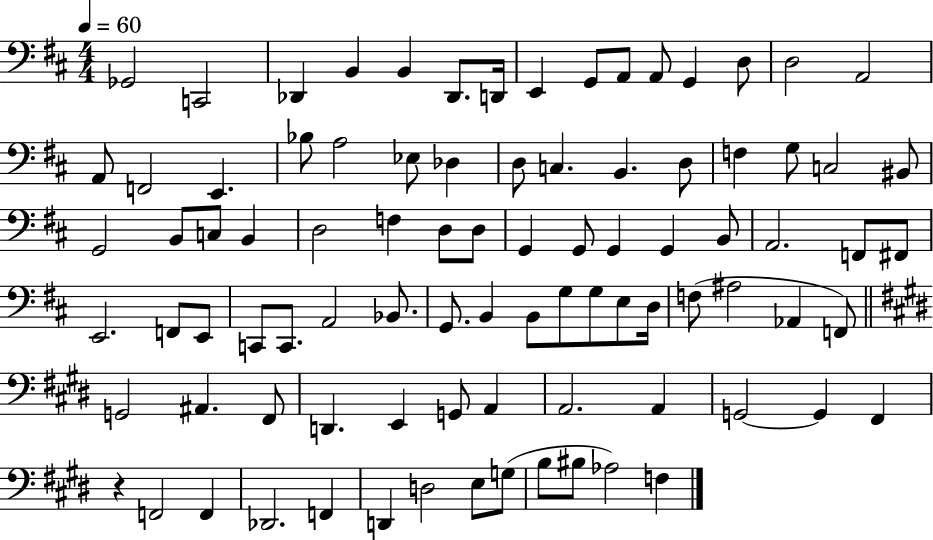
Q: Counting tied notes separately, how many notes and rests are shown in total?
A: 89